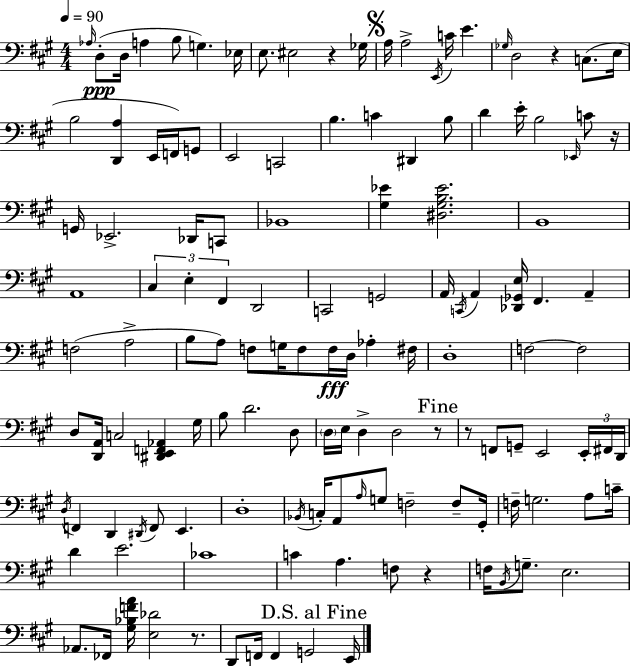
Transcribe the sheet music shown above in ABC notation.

X:1
T:
M:4/4
L:1/8
Q:1/4=90
K:A clef=bass
{_A,/2} (!ppp!.D, D,/2 =A,2 B, =G,3) _E,/2 | E,3/2 ^E,4 z2 _G,/2 !segno!| A,/2 !accent!A,4 {/E,,/2} =C/2 E3 | {_G,/2} D,4 z2 (=C,3/2 E,/2 |
B,4 [D,,A,]2 E,,/2 =F,,/2) =G,, | E,,4 =C,,4 | B,3 =C2 ^D,,2 B, | D2 .E/2 B,4 {_E,,/2} =C z/2 |
=G,,/2 !accent!_E,,6 _D,,/2 =C,, | _B,,8 | [G,_E]2 [^D,G,B,_E]6 | B,,8 |
A,,8 | (3C,2 .E,2 F,,2 D,,4 | =C,,4 =G,,4 | A,,/2 {/=C,,/2} A,,2 [_D,,_G,,E,]/2 F,,3 !tenuto!A,,2 |
(=F,4 !accent!A,4 | B, A,) =F, =G,/2 =F, !fff!=F,/2 D,/2 ._A,2 ^F,/2 | .D,8 | =F,4- =F,4 |
D, [D,,A,,]/2 =C,4 [^D,,E,,=F,,_A,,]2 G,/2 | B, D6 D, | D,/2 E,/2 !accent!D,2 D,4 z "^Fine"| z =F,, !tenuto!=G,, E,,4 (3.E,,/2 ^F,,/2 D,,/2 |
{/D,/2} =F,,2 D,,2 {/^D,,/2} =F,, E,,3 | .D,8 | {/_B,,/2} .=C,/2 A,, {A,/2} =G, !tenuto!=F,4 !tenuto!=F, .^G,,/2 | !tenuto!=F,/2 =G,6 A, !tenuto!=C/2 |
D2 E6 | _C8 | =C2 A,3 =F, z2 | =F,/2 {/B,,/2} !tenuto!=G,3/2 E,6 |
_A,,3/2 _F,,/2 [G,_B,=F=A]/2 [E,_D]4 z3/2 | D,, =F,,/2 =F,,2 =G,,4 E,,/2 "^D.S. al Fine"|]